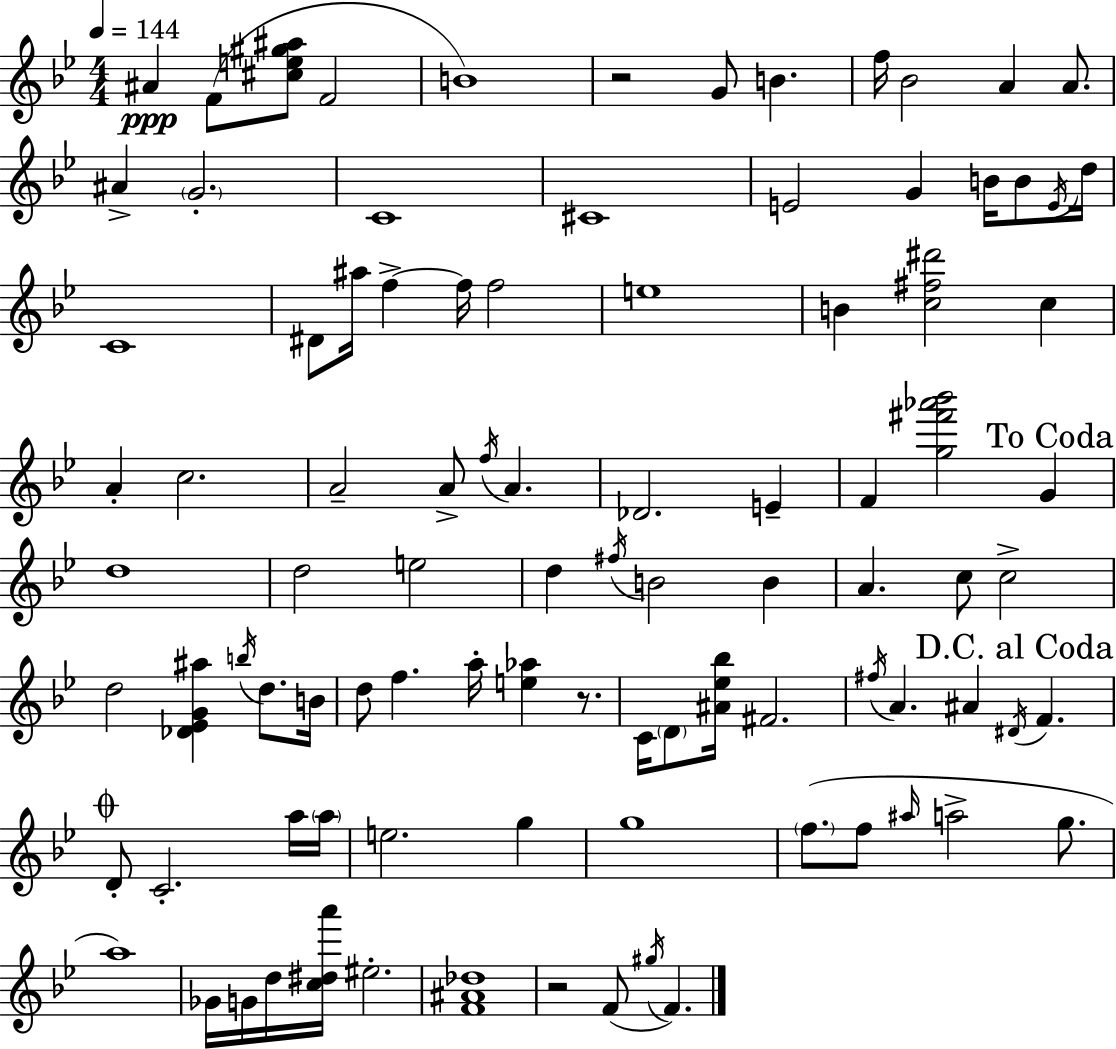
{
  \clef treble
  \numericTimeSignature
  \time 4/4
  \key bes \major
  \tempo 4 = 144
  ais'4\ppp f'8( <cis'' e'' gis'' ais''>8 f'2 | b'1) | r2 g'8 b'4. | f''16 bes'2 a'4 a'8. | \break ais'4-> \parenthesize g'2.-. | c'1 | cis'1 | e'2 g'4 b'16 b'8 \acciaccatura { e'16 } d''16 | \break c'1 | dis'8 ais''16 f''4->~ f''16 f''2 | e''1 | b'4 <c'' fis'' dis'''>2 c''4 | \break a'4-. c''2. | a'2-- a'8-> \acciaccatura { f''16 } a'4. | des'2. e'4-- | f'4 <g'' fis''' aes''' bes'''>2 g'4 | \break \once \override Score.RehearsalMark.break-visibility = #begin-of-line-invisible \once \override Score.RehearsalMark.self-alignment-X = #RIGHT \mark "To Coda" d''1 | d''2 e''2 | d''4 \acciaccatura { fis''16 } b'2 b'4 | a'4. c''8 c''2-> | \break d''2 <des' ees' g' ais''>4 \acciaccatura { b''16 } d''8. b'16 | d''8 f''4. a''16-. <e'' aes''>4 r8. | c'16 \parenthesize d'8 <ais' ees'' bes''>16 fis'2. | \acciaccatura { fis''16 } a'4. ais'4 \acciaccatura { dis'16 } f'4. | \break \once \override Score.RehearsalMark.break-visibility = #begin-of-line-invisible \once \override Score.RehearsalMark.self-alignment-X = #RIGHT \mark "D.C. al Coda" <>^\markup { \musicglyph "scripts.coda" } d'8-. c'2.-. a''16 \parenthesize a''16 | e''2. g''4 | g''1 | \parenthesize f''8.( f''8 \grace { ais''16 } a''2-> g''8. | \break a''1) | ges'16 g'16 d''16 <c'' dis'' a'''>16 eis''2.-. | <f' ais' des''>1 | r2 f'8( \acciaccatura { gis''16 } f'4.) | \break \bar "|."
}